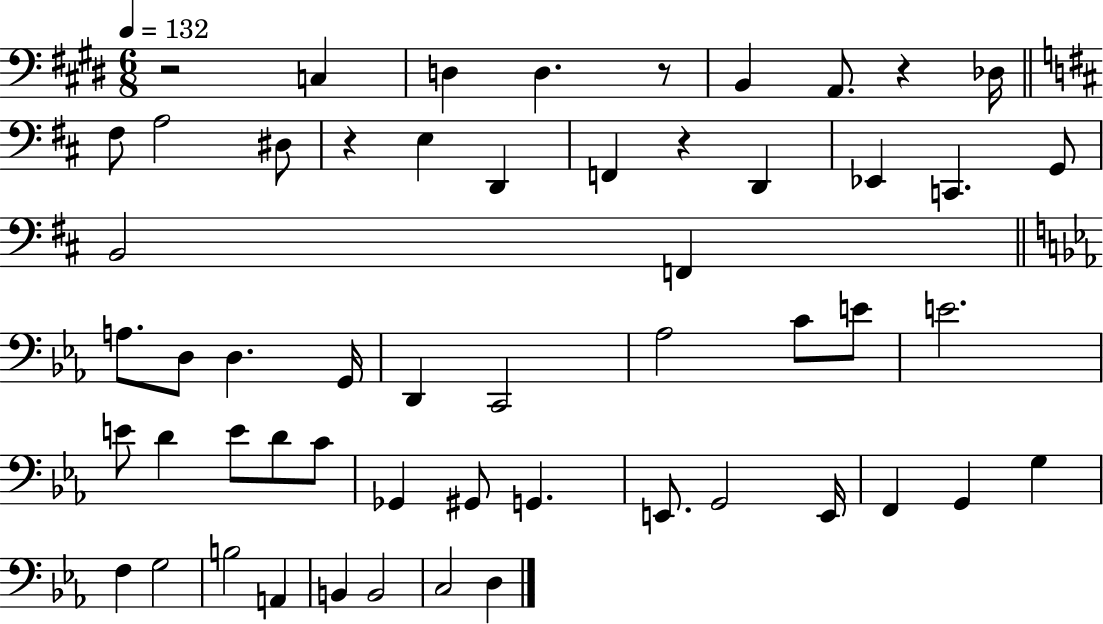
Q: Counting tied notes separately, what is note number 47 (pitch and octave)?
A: B2